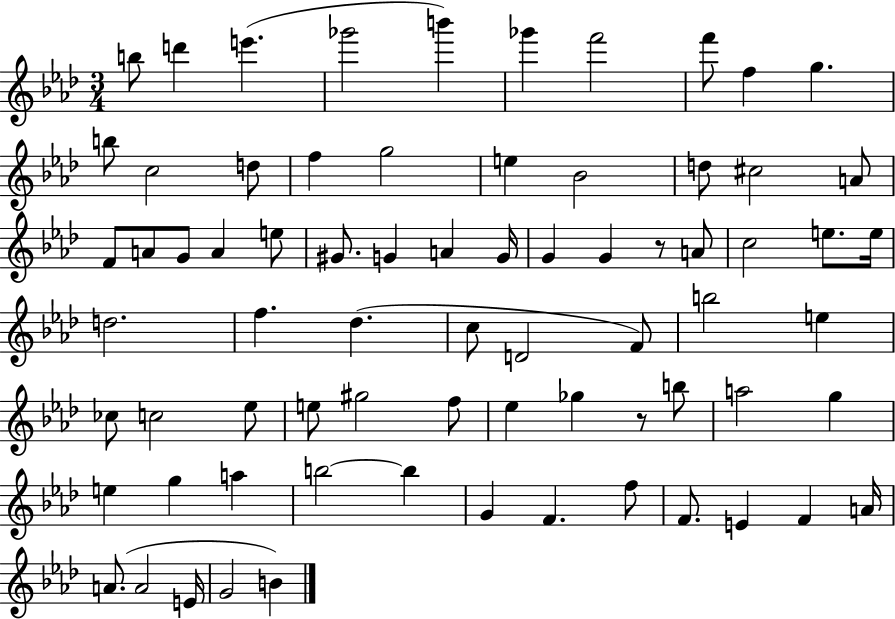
X:1
T:
M:3/4
L:1/8
K:Ab
=b =d'2 (=e'3 | _g'4 =b'2) | _g'2 f'4 | f' f2 g3 |
=b c4 =d | f2 g4 | =e2 B4 | =d ^c4 =A |
F =A G =A2 =e | ^G3/2 =G2 =A2 =G/2 | G2 G2 z =A | c4 =e3/2 =e/2 |
=d6 | f3 (d3 | c =D4 F) | =b4 =e2 |
_c =c4 e | =e ^g4 f | e2 _g2 z =b | =a4 g2 |
=e2 g2 =a2 | =b4- =b2 | G2 F3 f | F3/2 =E2 F2 =A/2 |
(=A3/2 =A4 =E/2 | G4 =B2) |]